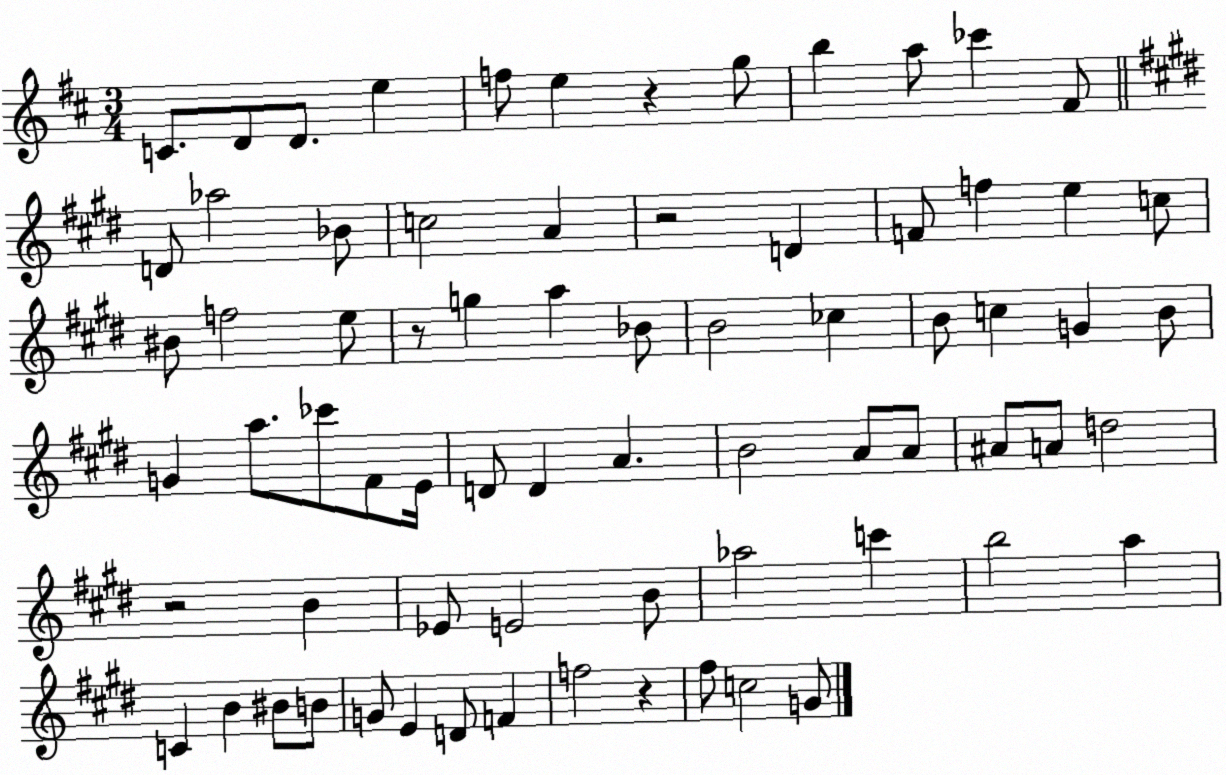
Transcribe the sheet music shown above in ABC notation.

X:1
T:
M:3/4
L:1/8
K:D
=C3/2 D D3/2 e2 | =f e2 z2 g | b2 a _c'2 F ||
K:E
=D _a4 _B | =c4 A2 | z4 =D2 | =F =f2 e2 =c |
^B =f4 e | z =g2 a2 _B | B4 _c2 | B =c2 =G2 B |
=G2 a3/2 _c' F E/2 | =D =D2 A3 | B4 A A | ^A =A =d4 |
z4 B2 | _E =E4 B | _a4 =c'2 | b4 a2 |
=C2 B2 ^B =B | =G E2 =D =F2 | =f4 z2 | f =c4 =G |]